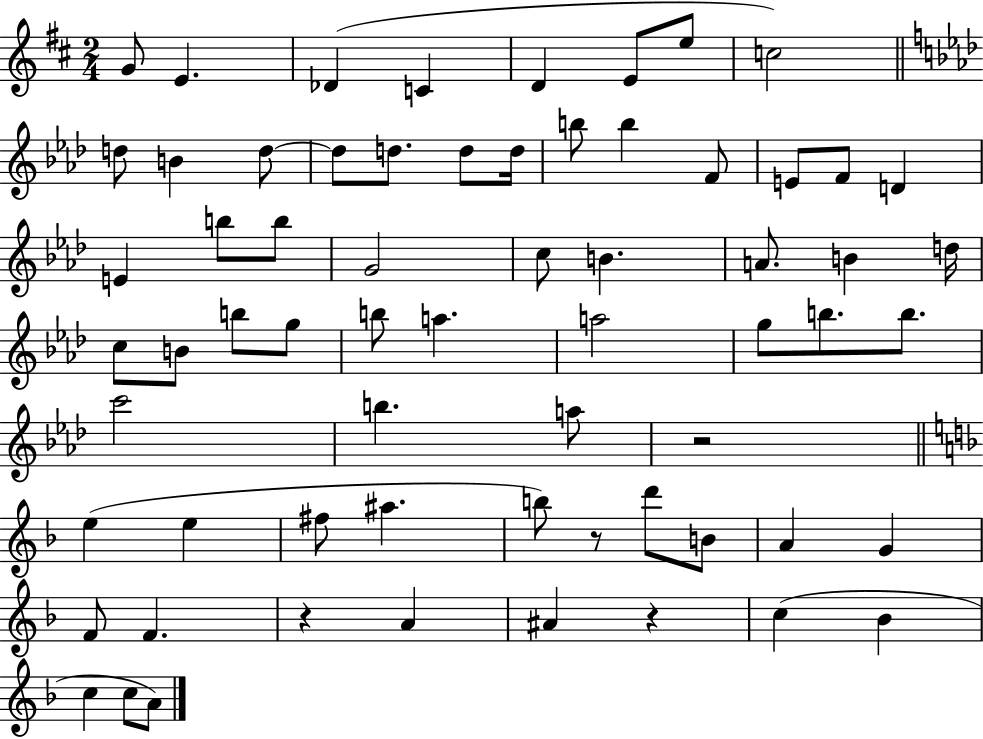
G4/e E4/q. Db4/q C4/q D4/q E4/e E5/e C5/h D5/e B4/q D5/e D5/e D5/e. D5/e D5/s B5/e B5/q F4/e E4/e F4/e D4/q E4/q B5/e B5/e G4/h C5/e B4/q. A4/e. B4/q D5/s C5/e B4/e B5/e G5/e B5/e A5/q. A5/h G5/e B5/e. B5/e. C6/h B5/q. A5/e R/h E5/q E5/q F#5/e A#5/q. B5/e R/e D6/e B4/e A4/q G4/q F4/e F4/q. R/q A4/q A#4/q R/q C5/q Bb4/q C5/q C5/e A4/e